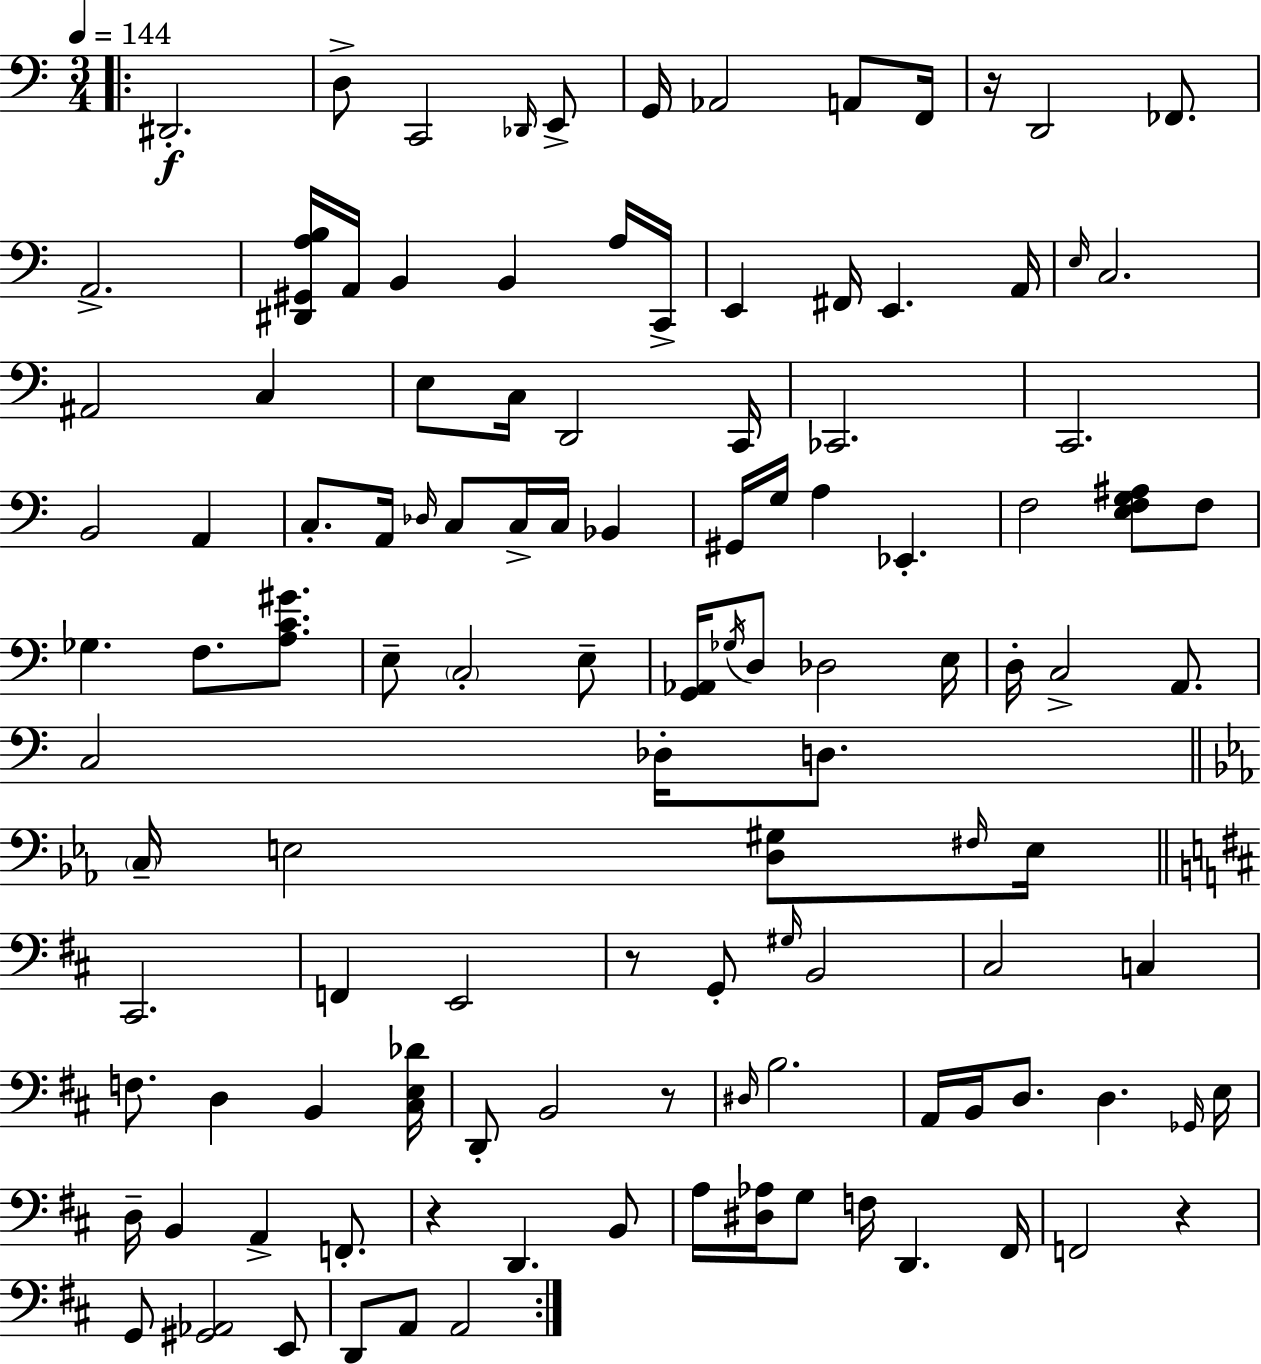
D#2/h. D3/e C2/h {Db2/s} E2/e G2/s Ab2/h A2/e F2/s R/s D2/h Fb2/e. A2/h. [D#2,G#2,A3,B3]/s A2/s B2/q B2/q A3/s C2/s E2/q F#2/s E2/q. A2/s {E3/s} C3/h. A#2/h C3/q E3/e C3/s D2/h C2/s Cb2/h. C2/h. B2/h A2/q C3/e. A2/s {Db3/s} C3/e C3/s C3/s Bb2/q G#2/s G3/s A3/q Eb2/q. F3/h [E3,F3,G3,A#3]/e F3/e Gb3/q. F3/e. [A3,C4,G#4]/e. E3/e C3/h E3/e [G2,Ab2]/s {Gb3/s} D3/e Db3/h E3/s D3/s C3/h A2/e. C3/h Db3/s D3/e. C3/s E3/h [D3,G#3]/e {F#3/s} E3/s C#2/h. F2/q E2/h R/e G2/e {G#3/s} B2/h C#3/h C3/q F3/e. D3/q B2/q [C#3,E3,Db4]/s D2/e B2/h R/e {D#3/s} B3/h. A2/s B2/s D3/e. D3/q. {Gb2/s} E3/s D3/s B2/q A2/q F2/e. R/q D2/q. B2/e A3/s [D#3,Ab3]/s G3/e F3/s D2/q. F#2/s F2/h R/q G2/e [G#2,Ab2]/h E2/e D2/e A2/e A2/h